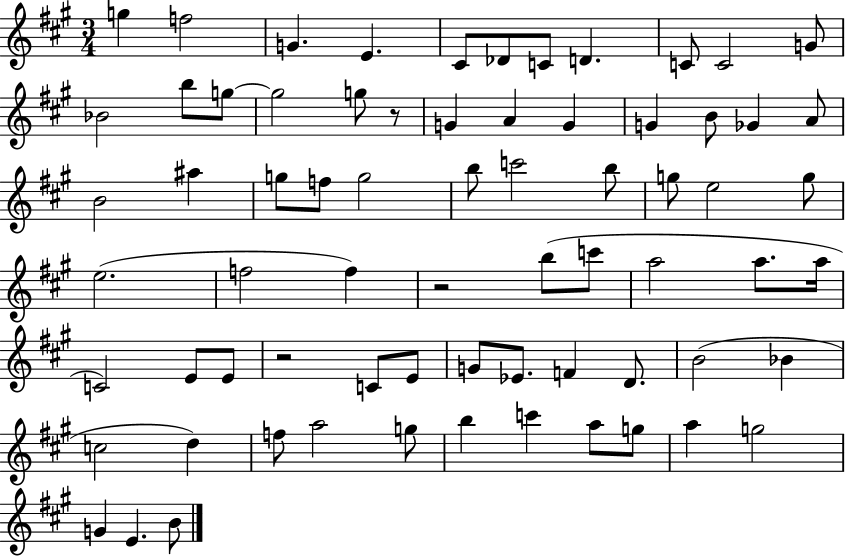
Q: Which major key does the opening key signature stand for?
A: A major